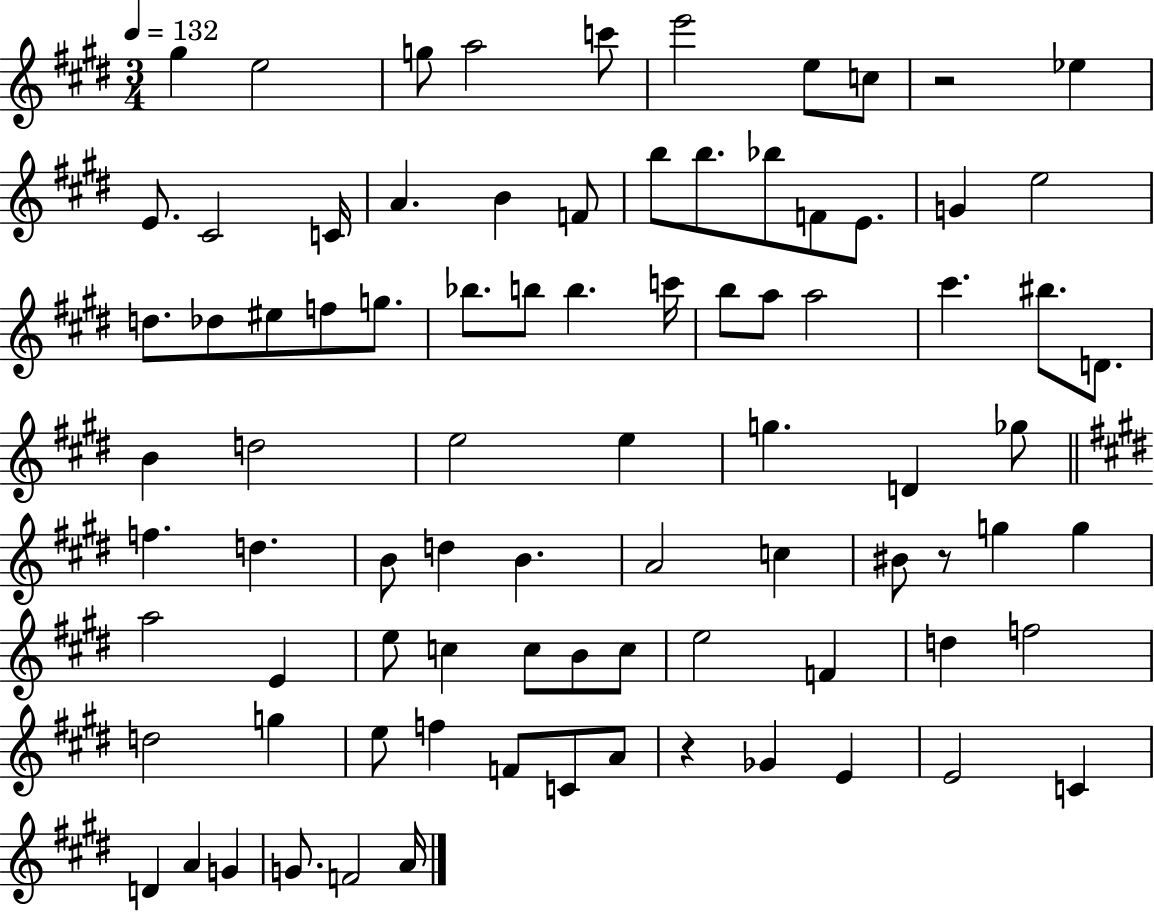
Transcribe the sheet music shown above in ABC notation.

X:1
T:
M:3/4
L:1/8
Q:1/4=132
K:E
g2 e4 | =g a4 =c' | e'4 e =c | z4 _e2 |
E3/2 C4 =C/2 | A3 B2 =F | b b3/2 _b =F E3/2 | =G2 e4 |
=d3/2 _d ^e =f =g3/2 | _b3/2 =b =b3 =c'/2 | b a a4 | c'3 ^b3/2 =D3/2 |
B2 =d4 | e4 e2 | =g3 =D2 _g ||
K:E
=f3 =d3 | B =d2 B3 | A4 =c2 | ^B z =g2 =g2 |
a4 E2 | e =c2 =c B =c | e4 =F2 | =d2 =f4 |
=d4 =g2 | e =f2 =F =C A | z2 _G2 E2 | E4 =C2 |
=D2 A2 =G2 | =G3/2 =F4 A/2 |]